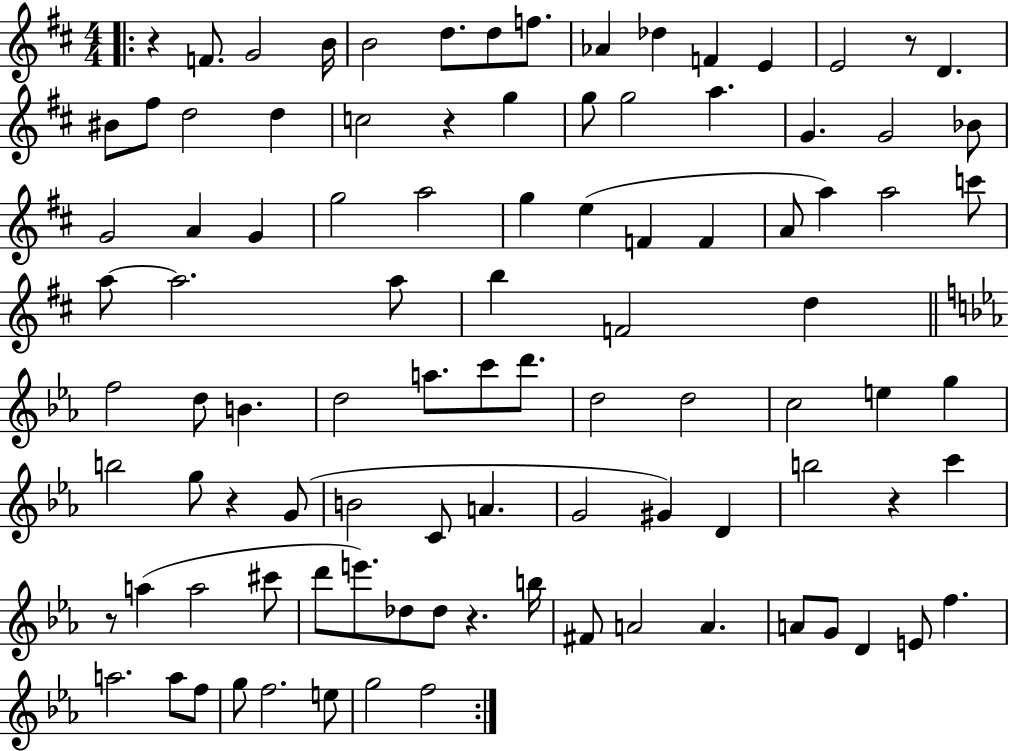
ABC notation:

X:1
T:
M:4/4
L:1/8
K:D
|: z2 =F3/2 G4 B/2 | B4 d3/2 d =f3/2 | _A2 _d2 =F2 E2 | E4 z D3 |
^B f d4 d2 | =c4 z2 g2 | g g4 a3 | G3 G4 _B |
G4 A2 G2 | g4 a4 | g2 (e2 =F2 =F2 | A a2) a4 =c' |
a- a6 a | b2 =F4 d2 ||
K:Cm
f4 d =B3 | d4 =a3/2 c' d'3/2 | d4 d4 | c4 =e2 g2 |
=b4 g z2 (G | =B4 C =A3 | G4 ^G2) D2 | =b4 z2 c'2 |
z (=a2 =a4 ^c' | d' =e'3/2) _d _d z3 =b/2 | ^F =A4 =A3 | =A G D2 =E f3 |
=a6 =a f | g f6 =e | g4 f4 :|